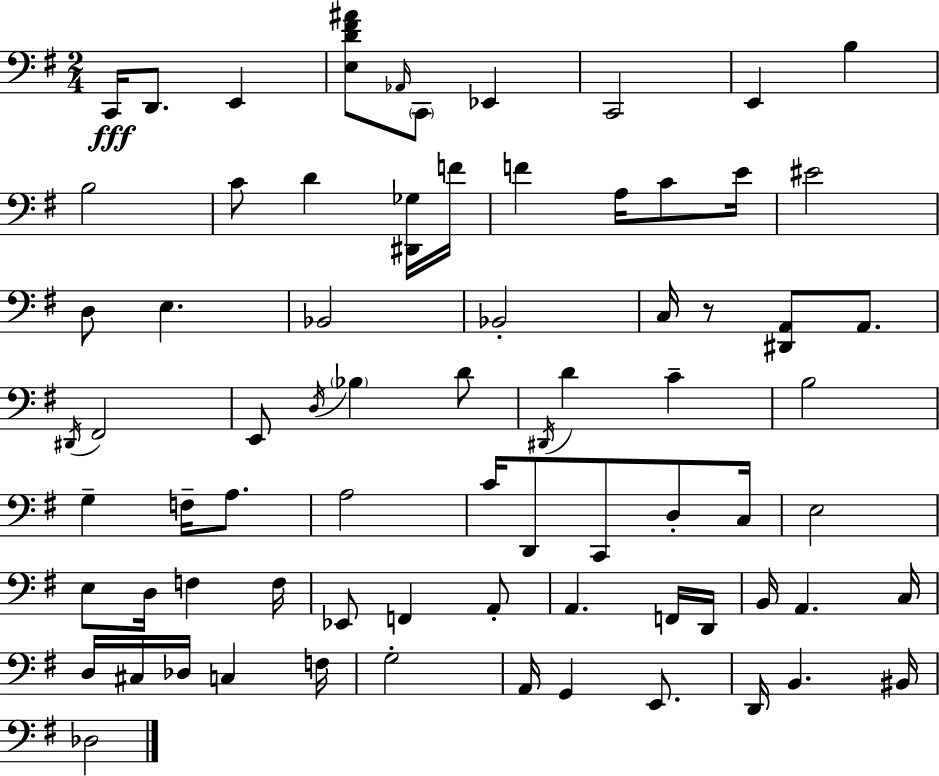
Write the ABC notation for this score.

X:1
T:
M:2/4
L:1/8
K:G clef=bass
!fff!C,,/2 D,,3/2 E,,2 | [E,DF^A] {_A,,/2} C,, _E,,2 | C,,4 | E,,2 B,2 |
B,4 | C D2 [^D,,_G,]/2 =F/2 | =F2 A,/2 C E/2 | ^E4 |
D, E,3 | _B,,4 | ._B,,4 | C,/2 z [^D,,A,,] A,,3/2 |
{/^D,,/2} F,,4 | E,, {/D,/2} _B,2 D | {/^D,,/2} =D2 !tenuto!C2 | B,4 |
!tenuto!G,2 !tenuto!=F,/2 A,3/2 | A,4 | C/2 D,, C,, .D, C,/2 | E,4 |
E, D,/2 =F,2 =F,/2 | _E,, =F,,2 .A,, | A,,3 =F,,/2 D,,/2 | B,,/2 A,,3 C,/2 |
D,/2 ^C,/2 _D,/2 =C,2 =F,/2 | .G,4 | A,,/2 G,,2 E,,3/2 | D,,/2 B,,3 ^B,,/2 |
_D,4 |]